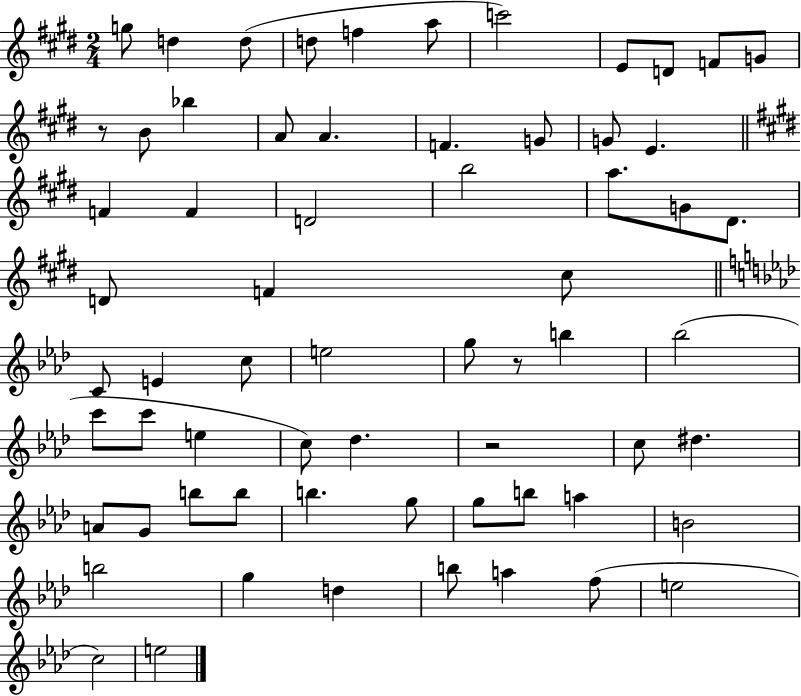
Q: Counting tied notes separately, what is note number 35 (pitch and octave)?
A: B5